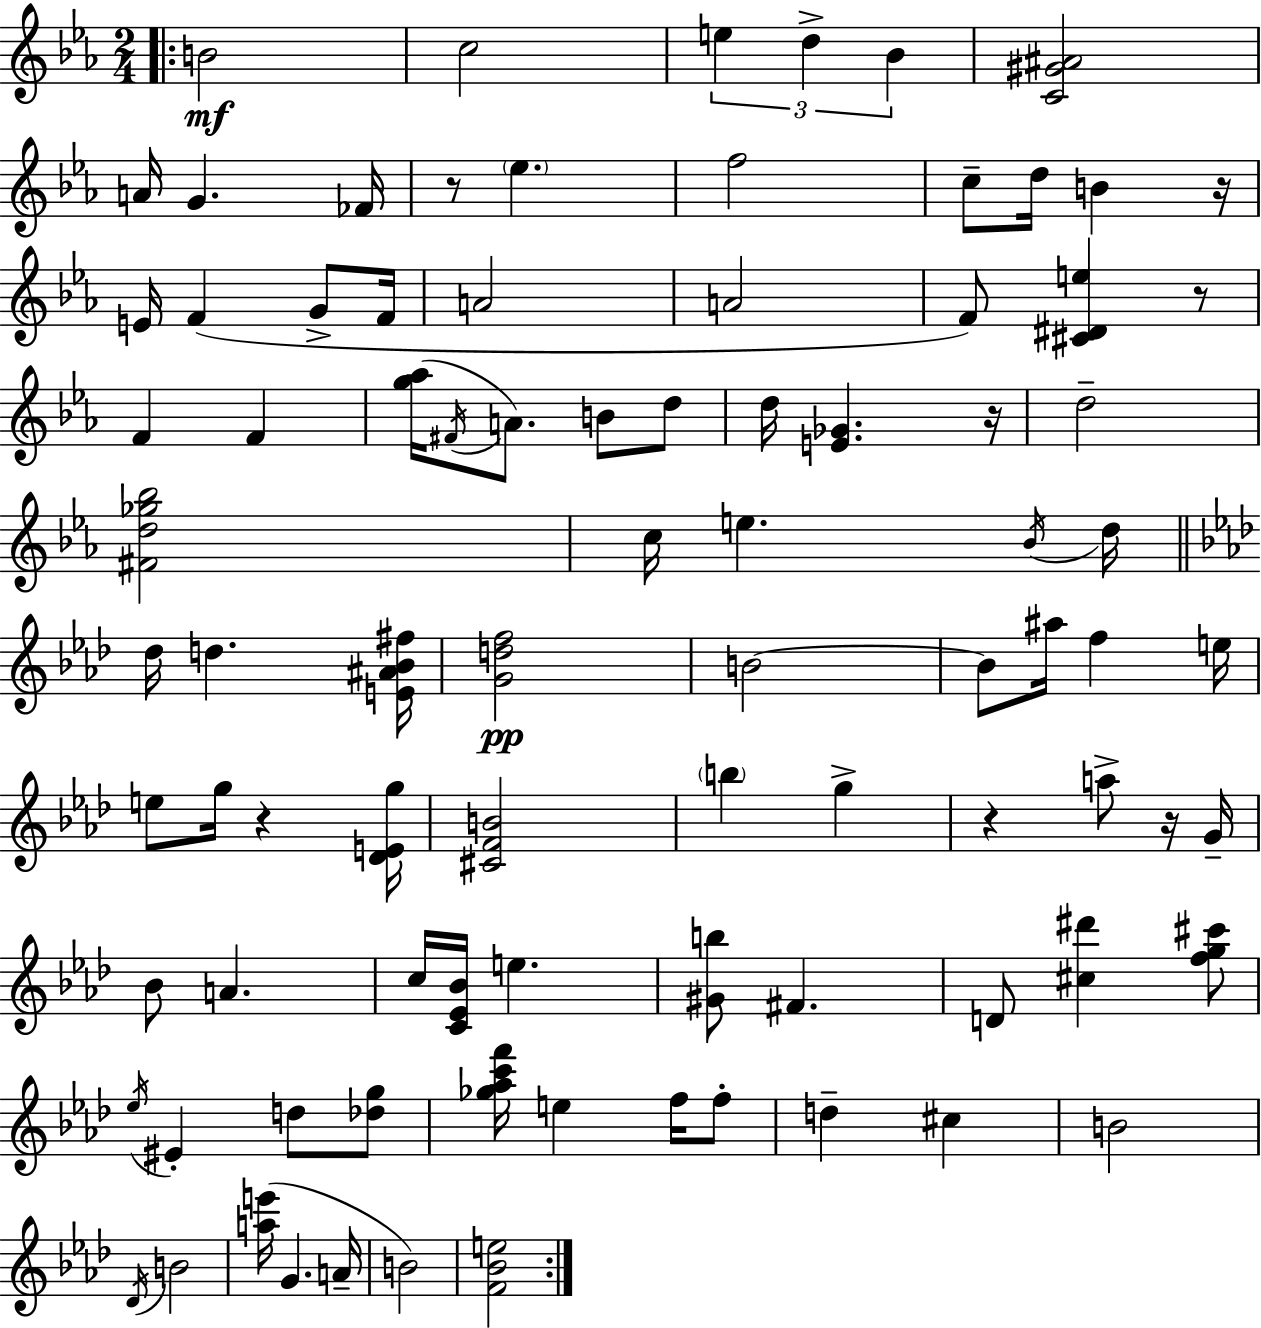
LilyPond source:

{
  \clef treble
  \numericTimeSignature
  \time 2/4
  \key ees \major
  \repeat volta 2 { \bar ".|:" b'2\mf | c''2 | \tuplet 3/2 { e''4 d''4-> bes'4 } | <c' gis' ais'>2 | \break a'16 g'4. fes'16 | r8 \parenthesize ees''4. | f''2 | c''8-- d''16 b'4 r16 | \break e'16 f'4( g'8-> f'16 | a'2 | a'2 | f'8) <cis' dis' e''>4 r8 | \break f'4 f'4 | <g'' aes''>16( \acciaccatura { fis'16 } a'8.) b'8 d''8 | d''16 <e' ges'>4. r16 | d''2-- | \break <fis' d'' ges'' bes''>2 | c''16 e''4. \acciaccatura { bes'16 } d''16 | \bar "||" \break \key aes \major des''16 d''4. <e' ais' bes' fis''>16 | <g' d'' f''>2\pp | b'2~ | b'8 ais''16 f''4 e''16 | \break e''8 g''16 r4 <des' e' g''>16 | <cis' f' b'>2 | \parenthesize b''4 g''4-> | r4 a''8-> r16 g'16-- | \break bes'8 a'4. | c''16 <c' ees' bes'>16 e''4. | <gis' b''>8 fis'4. | d'8 <cis'' dis'''>4 <f'' g'' cis'''>8 | \break \acciaccatura { ees''16 } eis'4-. d''8 <des'' g''>8 | <ges'' aes'' c''' f'''>16 e''4 f''16 f''8-. | d''4-- cis''4 | b'2 | \break \acciaccatura { des'16 } b'2 | <a'' e'''>16( g'4. a'16-- | b'2) | <f' bes' e''>2 | \break }
}